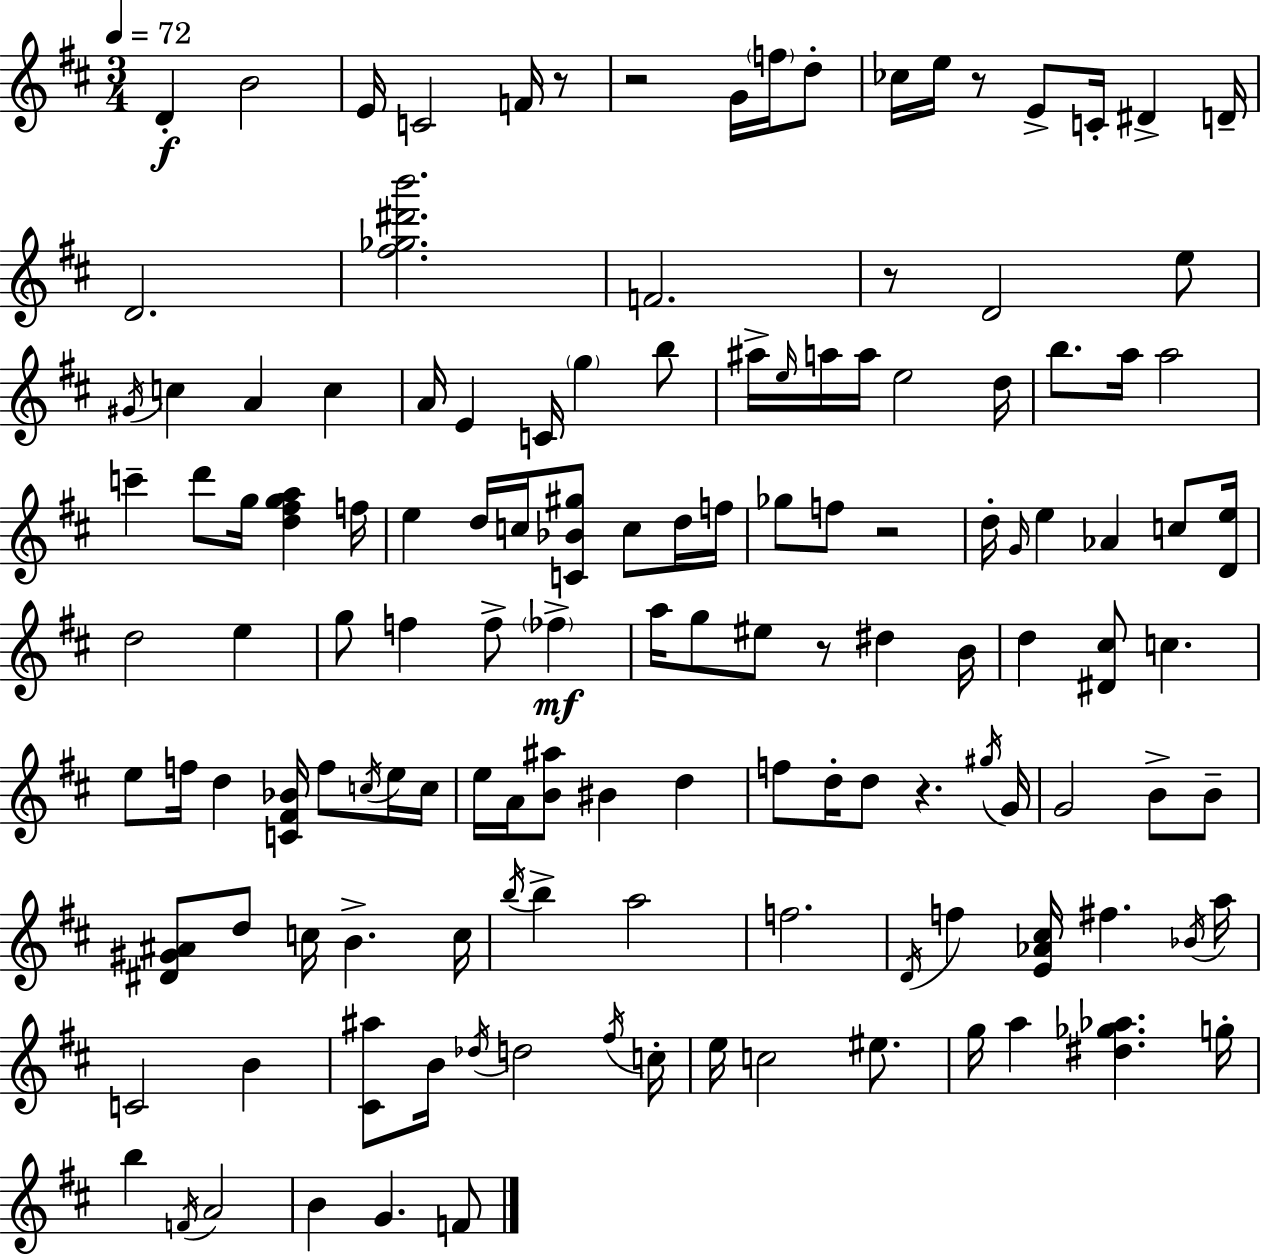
X:1
T:
M:3/4
L:1/8
Q:1/4=72
K:D
!f!.D2 B4 | E/2 =C4 =F/2 z | z4 G/2 =f/2 .d | _c/2 e/2 z !accent!E .=C/2 !accent!^D2 !tenuto!=D/2 |
D6 | [f_g^d'b']6 | =F6 | z D4 e |
{/^G/2} =c2 A2 =c2 | A/2 E2 =C/2 g2 b | !accent!^a/2 {e/2} =a/2 =a/2 e4 d/2 | b3/2 a/2 a4 |
!tenuto!=c'2 d' g/2 [dfga]2 =f/2 | e2 d/2 =c/2 [=C_B^g] =c d/2 =f/2 | _g =f z4 | .d/2 {G/2} e2 _A2 =c [De]/2 |
d4 e2 | g =f2 !accent!=f !mf!!accent!_f2 | a/2 g ^e z ^d2 B/2 | d2 [^Dc] =c3 |
e =f/2 d2 [=C^F_B]/2 =f {/=c/2} e/2 =c/2 | e/2 A/2 [B^a] ^B2 d2 | =f .d/2 d z3 {/^g/2} =G/2 | G4 !accent!B !tenuto!B |
[^D^G^A] =d =c/2 !accent!B3 =c/2 | {/b/2} !accent!b2 a4 | =f6 | {/D/2} =f2 [E_Ac]/2 ^f3 {/_B/2} =a/2 |
=C4 B2 | [C^a] B/2 {/_d/2} =d4 {/f/2} .=c/2 | e/2 =c4 ^e3/2 | g/2 a2 [^d_g_a]3 .=g/2 |
b2 {/=F/2} A4 | B2 G3 =F |]